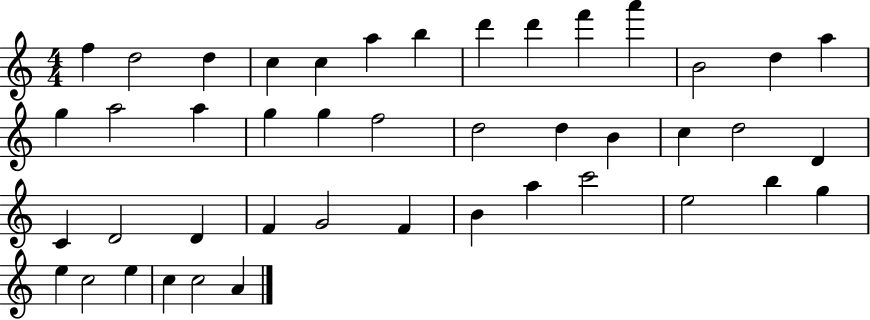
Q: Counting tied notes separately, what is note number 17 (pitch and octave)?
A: A5